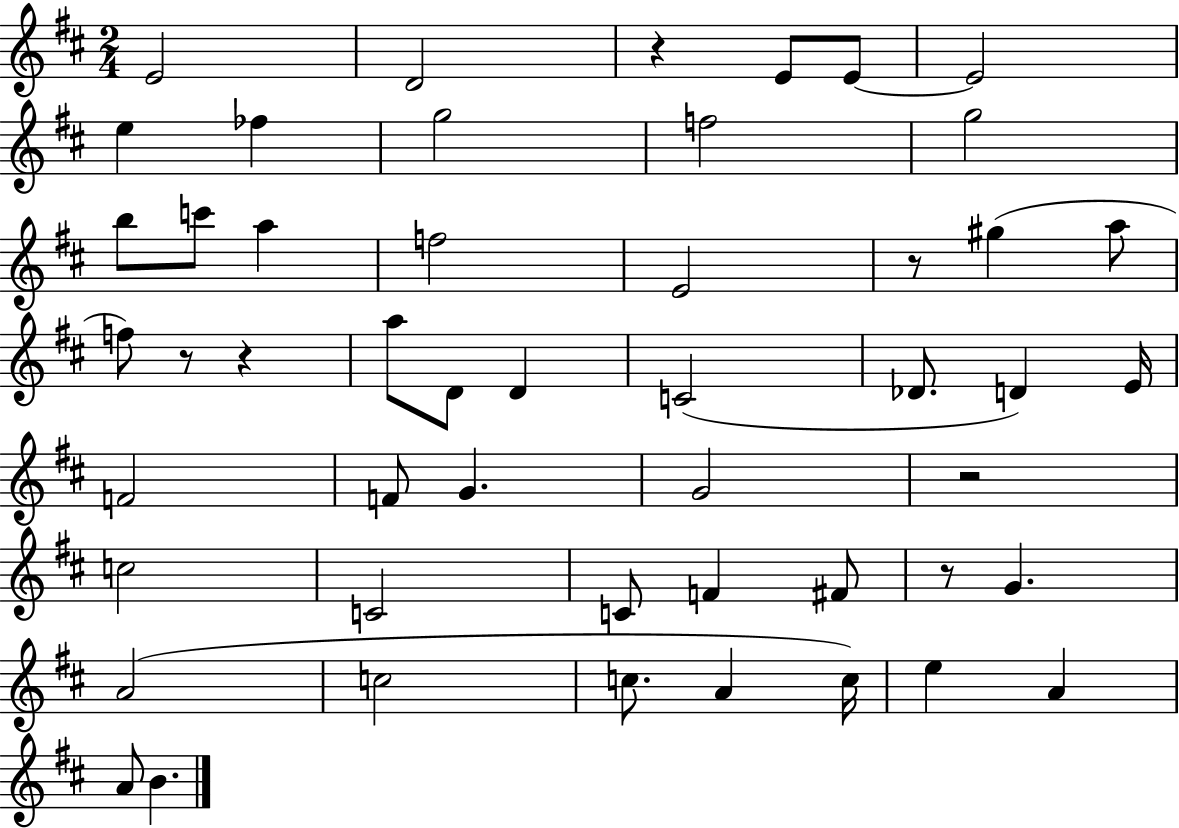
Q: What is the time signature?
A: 2/4